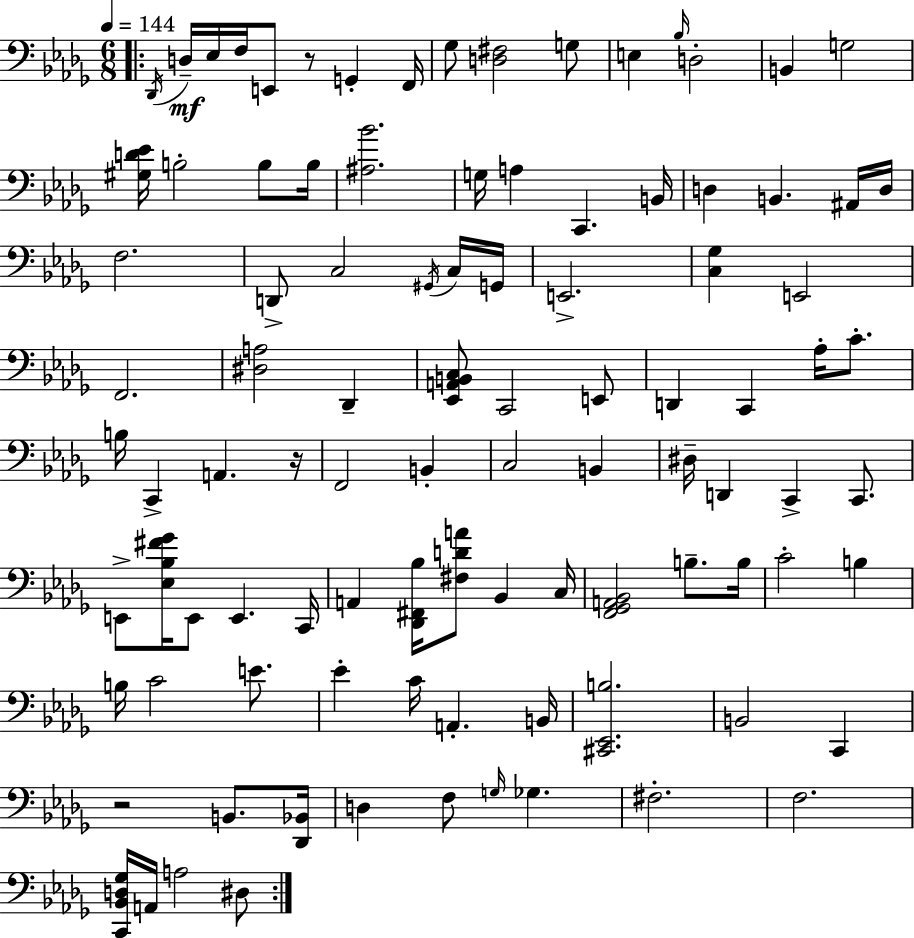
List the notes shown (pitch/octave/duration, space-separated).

{Db2/s} D3/s Eb3/s F3/s E2/e R/e G2/q F2/s Gb3/e [D3,F#3]/h G3/e E3/q {Bb3/s} D3/h B2/q G3/h [G#3,D4,Eb4]/s B3/h B3/e B3/s [A#3,Bb4]/h. G3/s A3/q C2/q. B2/s D3/q B2/q. A#2/s D3/s F3/h. D2/e C3/h {G#2/s} C3/s G2/s E2/h. [C3,Gb3]/q E2/h F2/h. [D#3,A3]/h Db2/q [Eb2,A2,B2,C3]/e C2/h E2/e D2/q C2/q Ab3/s C4/e. B3/s C2/q A2/q. R/s F2/h B2/q C3/h B2/q D#3/s D2/q C2/q C2/e. E2/e [Eb3,Bb3,F#4,Gb4]/s E2/e E2/q. C2/s A2/q [Db2,F#2,Bb3]/s [F#3,D4,A4]/e Bb2/q C3/s [F2,Gb2,A2,Bb2]/h B3/e. B3/s C4/h B3/q B3/s C4/h E4/e. Eb4/q C4/s A2/q. B2/s [C#2,Eb2,B3]/h. B2/h C2/q R/h B2/e. [Db2,Bb2]/s D3/q F3/e {G3/s} Gb3/q. F#3/h. F3/h. [C2,Bb2,D3,Gb3]/s A2/s A3/h D#3/e